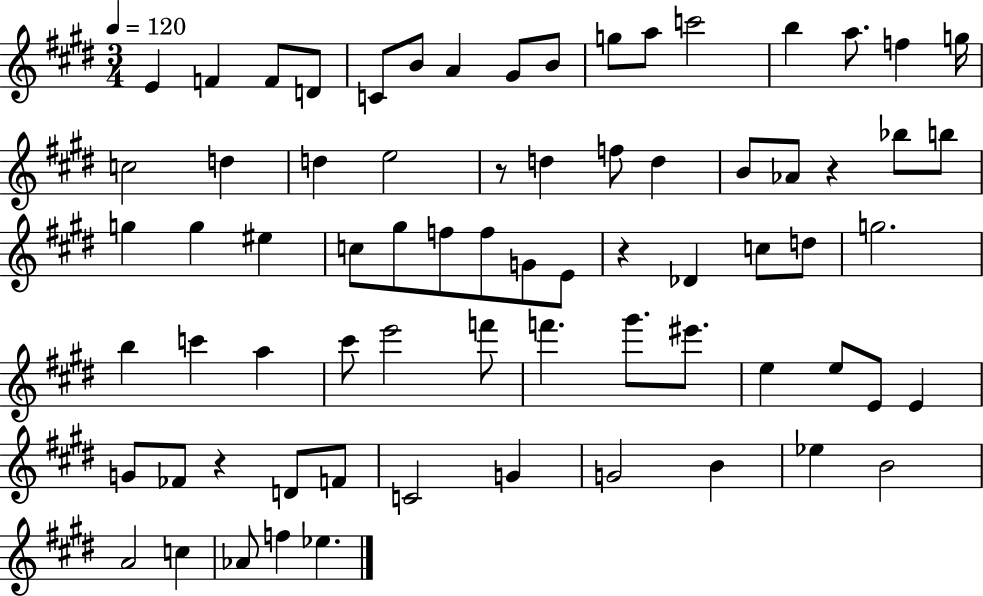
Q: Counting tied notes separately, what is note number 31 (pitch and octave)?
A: C5